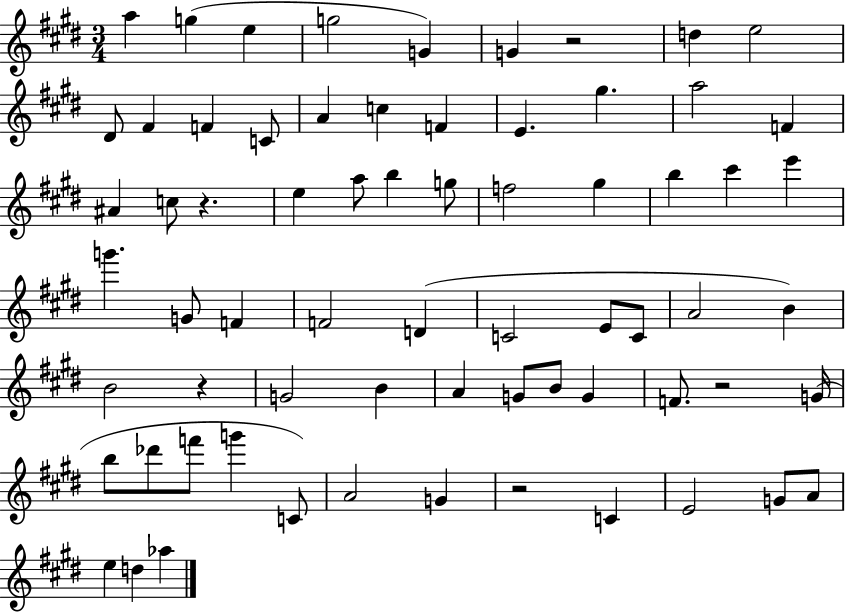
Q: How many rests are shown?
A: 5